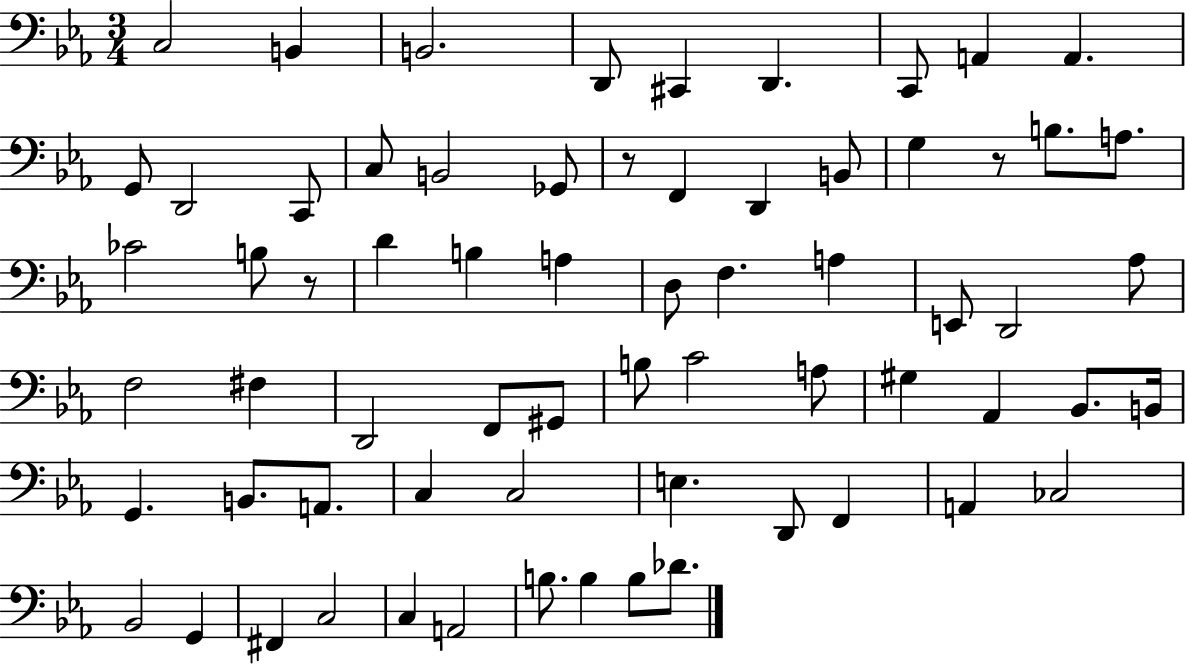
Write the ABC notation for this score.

X:1
T:
M:3/4
L:1/8
K:Eb clef=bass
C,4 =B,,2 | =B,,6 | D,, ^C,,2 D,,3 | C,, =A,,2 =A,,3 |
G,, D,,4 C,, | C, =B,,4 _G,, | z F,,2 D,,2 =B,, | G,2 z =B,3/2 =A,3/2 |
_C4 =B, z | D2 =B,2 =A,2 | D, F,3 =A,2 | =E,, D,,4 A, |
F,4 ^F,2 | D,,4 F,, ^G,, | =B, C4 =A, | ^G,2 A,,2 B,,3/2 =B,,/2 |
G,,3 =B,,3/2 =A,,3/2 | C,2 C,4 | =E,3 D,, F,,2 | =A,,2 _C,4 |
B,,4 G,,2 | ^F,,2 C,4 | C,2 =A,,4 | =B,3/2 =B,2 =B, _D3/2 |]